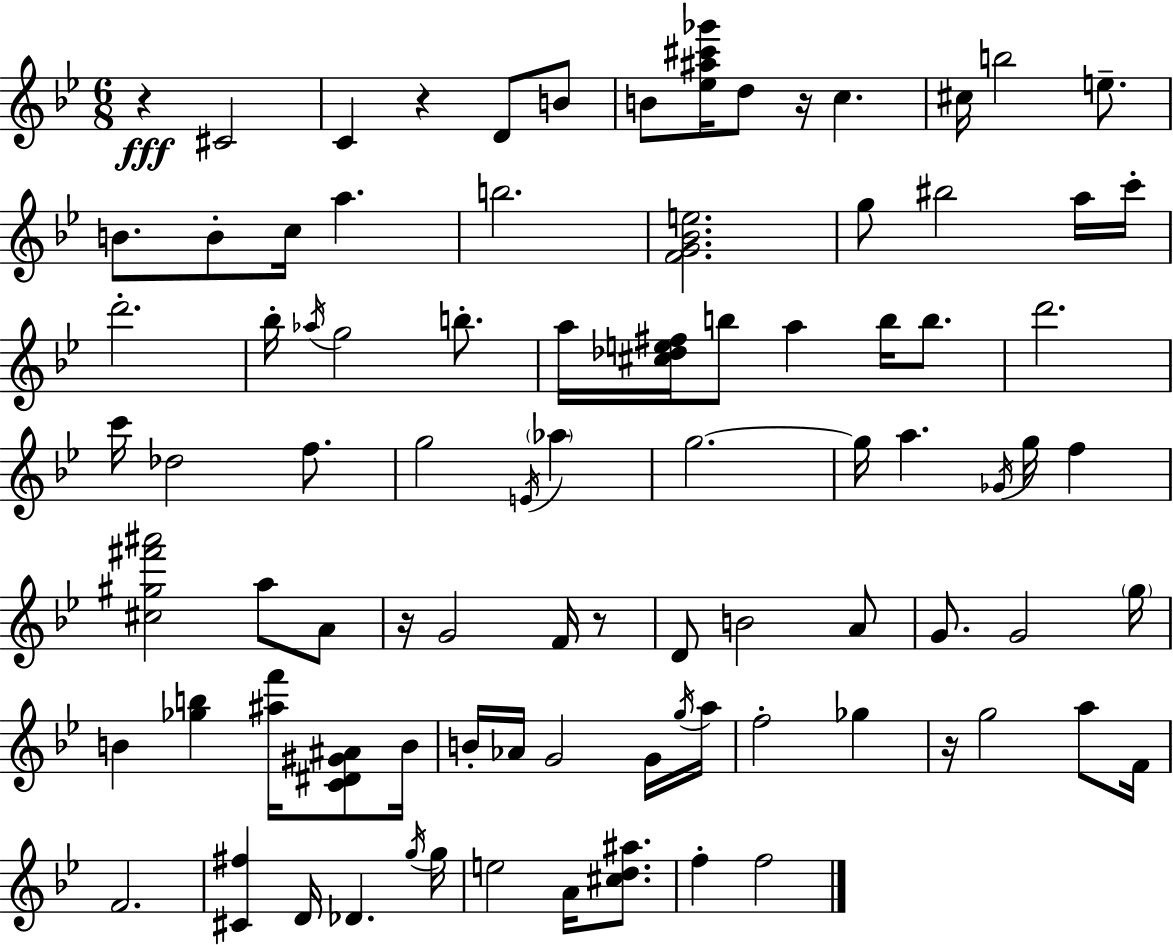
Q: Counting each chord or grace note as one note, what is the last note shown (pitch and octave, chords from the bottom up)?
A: F5